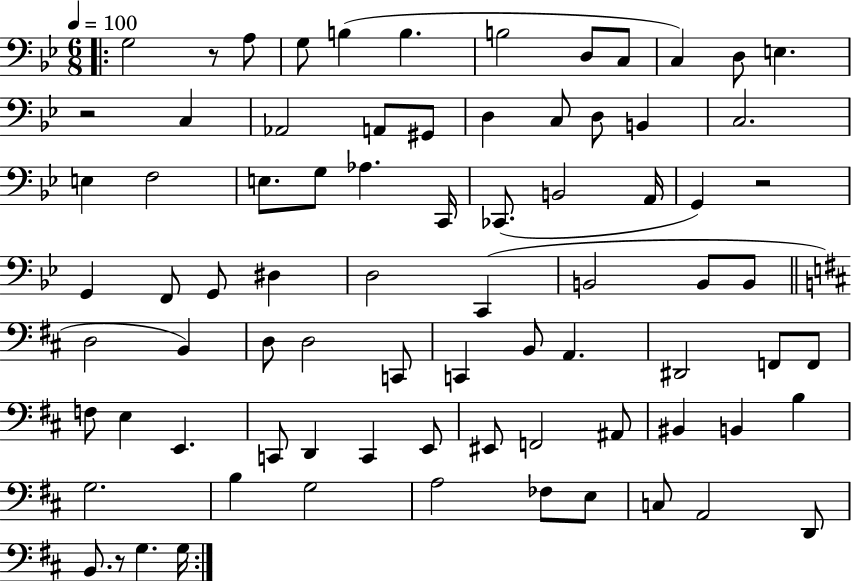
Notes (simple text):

G3/h R/e A3/e G3/e B3/q B3/q. B3/h D3/e C3/e C3/q D3/e E3/q. R/h C3/q Ab2/h A2/e G#2/e D3/q C3/e D3/e B2/q C3/h. E3/q F3/h E3/e. G3/e Ab3/q. C2/s Cb2/e. B2/h A2/s G2/q R/h G2/q F2/e G2/e D#3/q D3/h C2/q B2/h B2/e B2/e D3/h B2/q D3/e D3/h C2/e C2/q B2/e A2/q. D#2/h F2/e F2/e F3/e E3/q E2/q. C2/e D2/q C2/q E2/e E#2/e F2/h A#2/e B#2/q B2/q B3/q G3/h. B3/q G3/h A3/h Fb3/e E3/e C3/e A2/h D2/e B2/e. R/e G3/q. G3/s